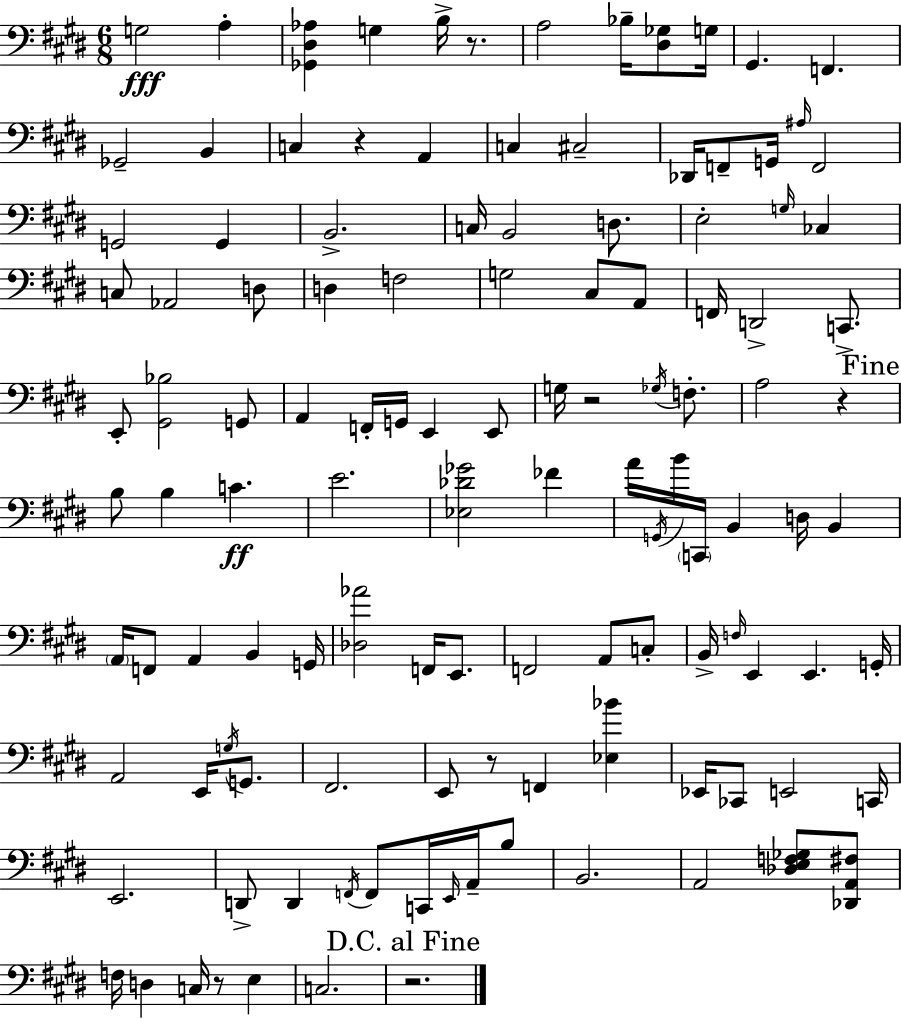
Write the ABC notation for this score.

X:1
T:
M:6/8
L:1/8
K:E clef=bass
!fff!=G,4 .A,2 | [_G,,D,_A,]2 =G,2 !accent!B,/2 z3/2 | A,4 !tenuto!_B,/2 [D,_G,] =G,/2 | G,,3 =F,,3 |
!tenuto!_G,,4 B,,2 | =C,2 z2 A,,2 | =C,2 !tenuto!^C,4 | _D,,/2 !tenuto!=F,, =G,,/2 {^A,/2} =F,,4 |
=G,,4 =G,,2 | !accent!B,,6 | =C,/2 B,,4 =D,3/2 | .E,4 {=G,/2} _C,2 |
=C, _A,,4 =D, | =D,2 =F,4 | =G,4 C, A,, | =F,,/2 !accent!=D,,4 !accent!=C,,3/2 |
.E,, [G,,_B,]4 =G,, | A,,2 .=F,,/2 =G,,/2 E,,2 E,, | =G,/2 z4 {/_G,/2} .=F,3/2 | A,4 z2 "^Fine"|
B, B,2 !ff!=C3 | E6 | [_E,_D_G]4 _F2 | A/2 {/=G,,/2} B/2 =C,,/2 B,,2 =D,/2 B,,2 |
A,,/2 =F,, A,,2 B,,2 =G,,/2 | [_D,_A]4 =F,,/2 E,,3/2 | =F,,4 A,, .=C, | !accent!B,,/2 {=F,/2} E,,2 E,,3 .=G,,/2 |
A,,4 E,,/2 {/=G,/2} =G,,3/2 | F,,6 | E,, z =F,,2 [_E,_B]2 | _E,,/2 _C,, =E,,4 =C,,/2 |
E,,6 | !accent!=D,, =D,,2 {/=F,,/2} =F,, =C,,/2 {E,,/2} !tenuto!A,,/2 B, | B,,6 | A,,4 [_D,E,=F,_G,] [_D,,A,,^F,] |
=F,/2 =D,2 =C,/2 z E,2 | =C,6 | z6 "^D.C. al Fine"|]